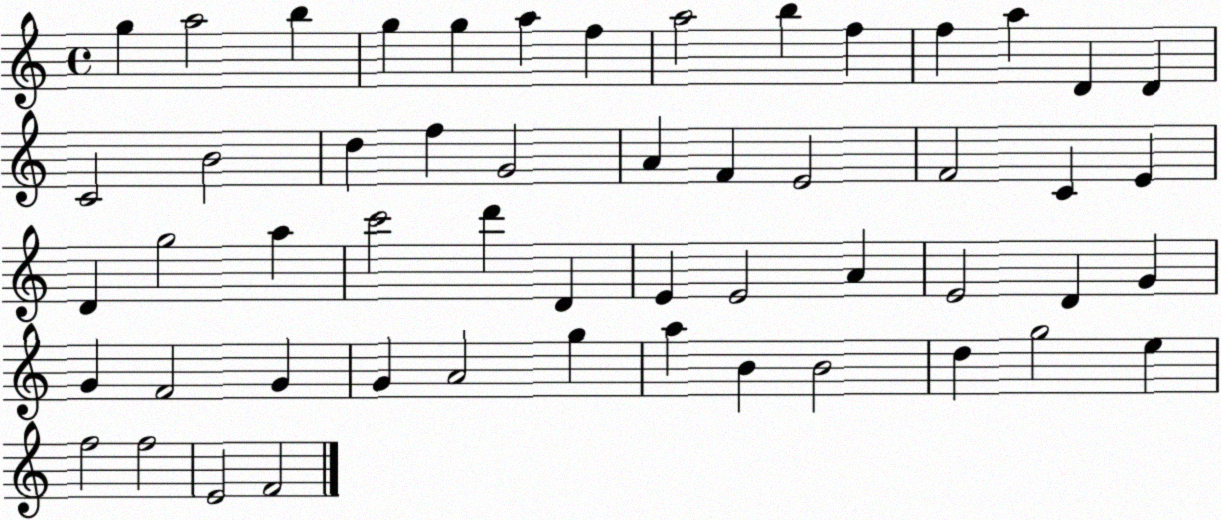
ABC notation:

X:1
T:
M:C
L:1/8
K:C
g2 a4 b2 | g2 g2 a2 f2 | a4 b2 f2 | f2 a2 D2 D2 |
C4 B4 | d2 f2 G4 | A2 F2 E4 | F4 C2 E2 |
D2 g4 a2 | c'4 d'2 D2 | E2 E4 A2 | E4 D2 G2 |
G2 F4 G2 | G2 A4 g2 | a2 B2 B4 | d2 g4 e2 |
f4 f4 | E4 F4 |]